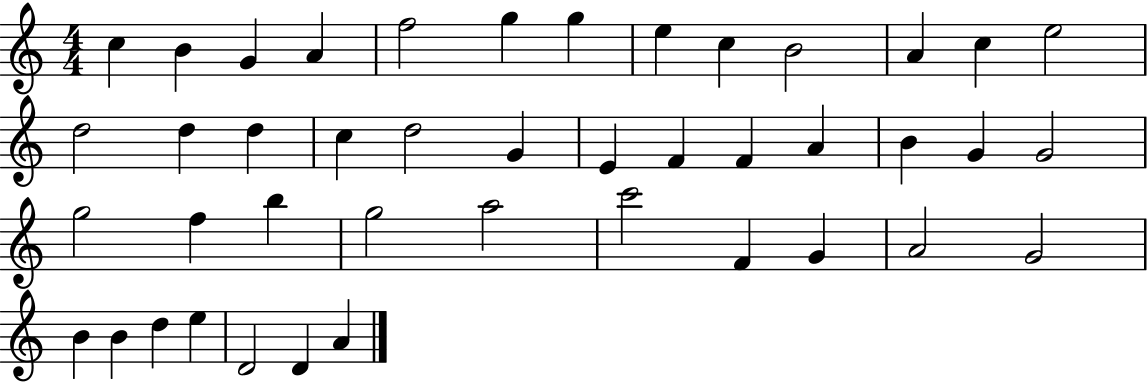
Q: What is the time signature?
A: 4/4